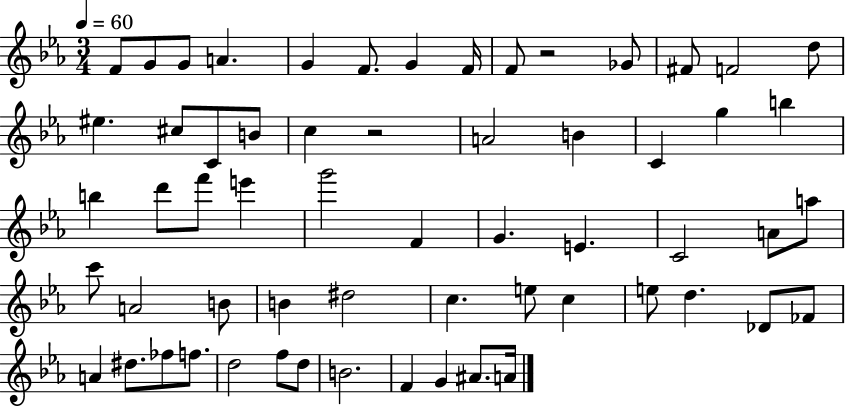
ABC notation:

X:1
T:
M:3/4
L:1/8
Q:1/4=60
K:Eb
F G G =A3 | G2 F3/2 G2 F/2 | F z4 _G | ^F =F4 d |
^e3 ^c =C =B | c2 z4 | =A4 =B2 | C2 g2 =b2 |
=b2 d' f' =e'2 | g'4 F2 | G3 =E3 | C4 =A =a |
c' =A4 =B | =B2 ^d4 | c3 =e c2 | =e d3 _D _F |
=A2 ^d3/2 _f =f3/2 | d4 f d | =B6 | F2 G2 ^A3/2 =A/2 |]